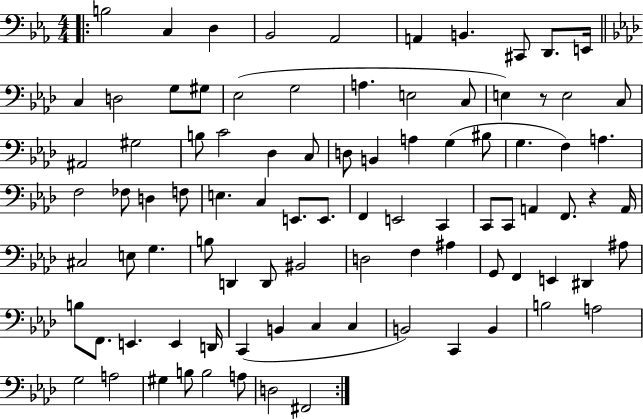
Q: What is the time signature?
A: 4/4